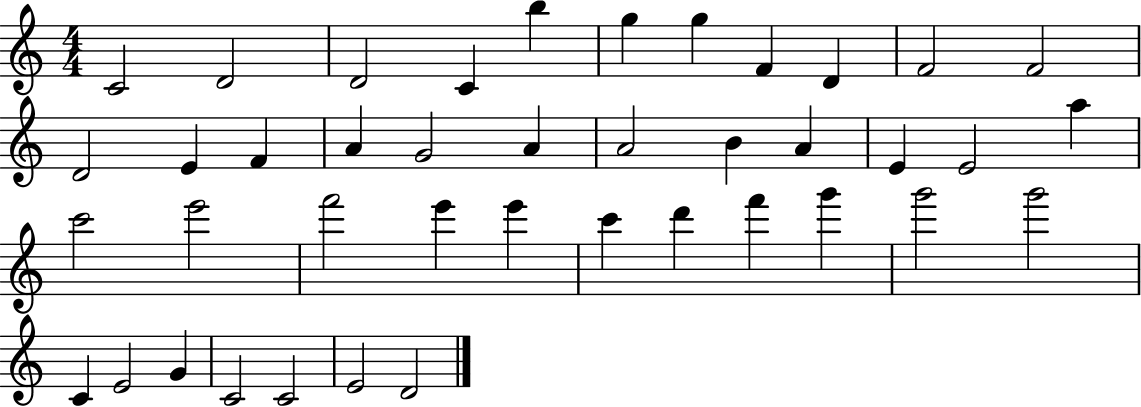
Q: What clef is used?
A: treble